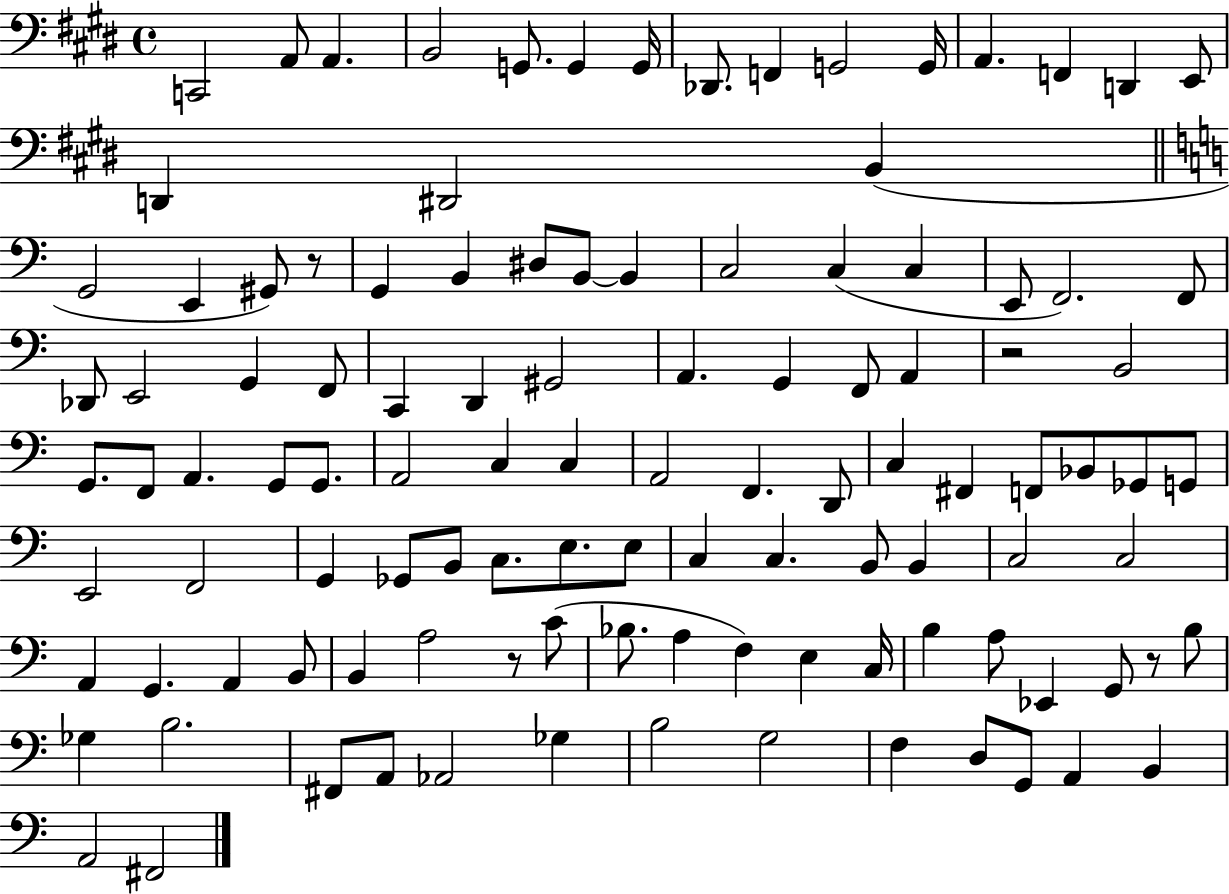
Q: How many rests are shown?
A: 4